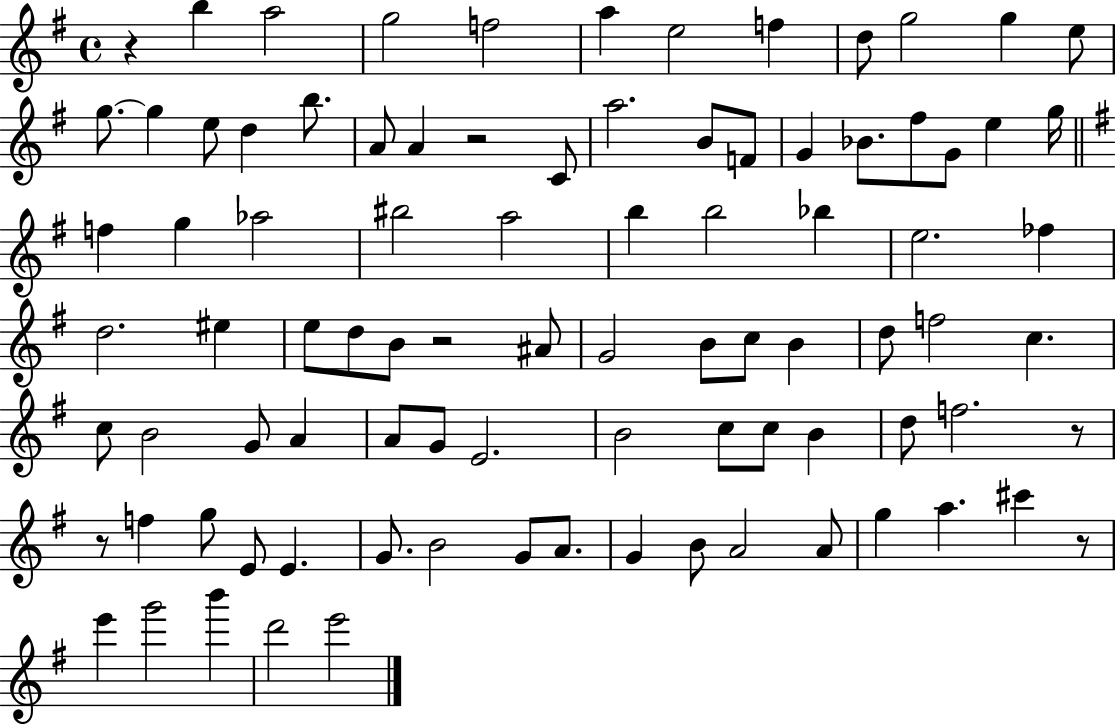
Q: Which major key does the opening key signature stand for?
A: G major